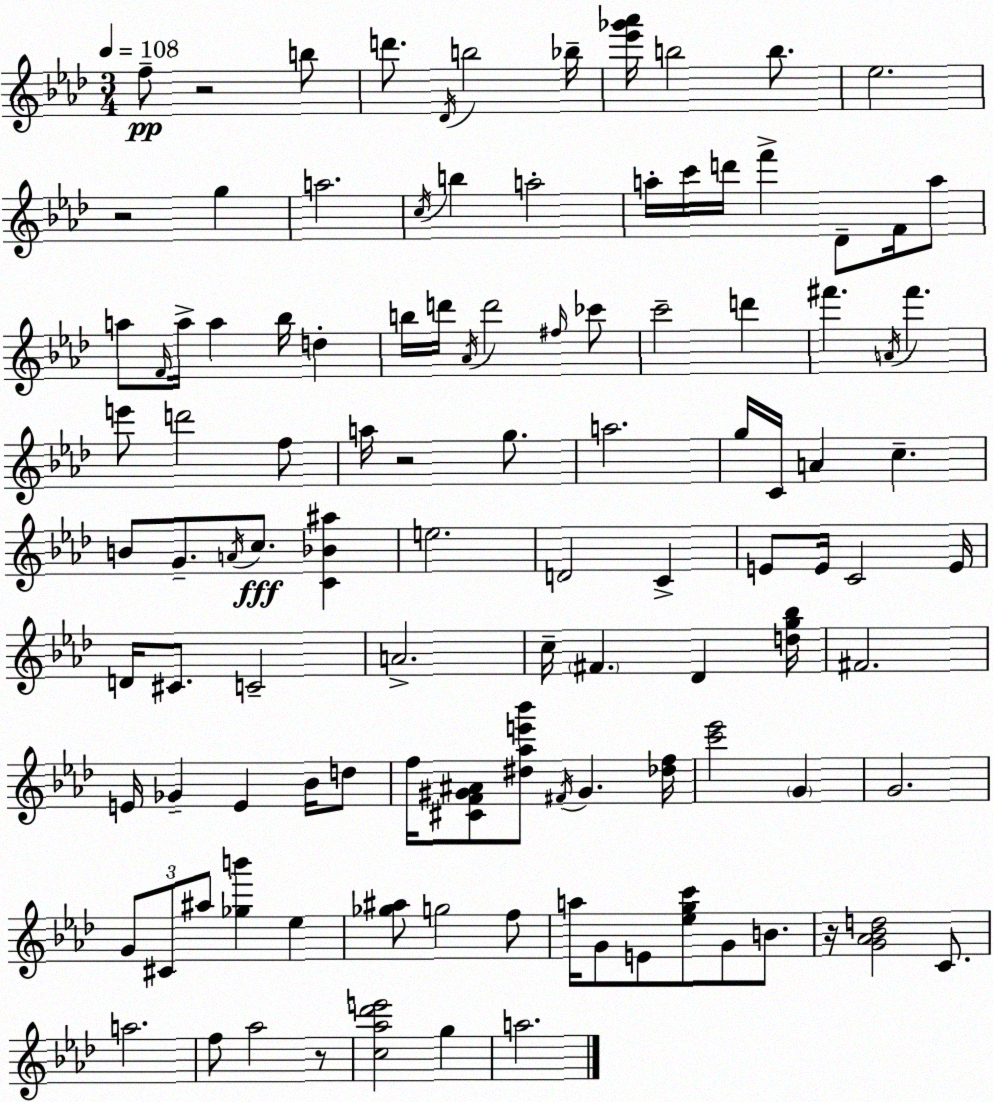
X:1
T:
M:3/4
L:1/8
Q:1/4=108
K:Ab
!pp!!tenuto!f z4 =b | =d'3/2 {/_D/2} =b4 !tenuto!_b/2 | [e'_g'a']/2 =b4 =b3/2 | e6 |
z4 g2 | =a6 | {/c/2} =b2 .=a4 | .=a/2 c'/2 =d'/2 !accent!f'2 !tenuto!_D F/2 =a |
=a {F/2} !accent!=a/2 =a2 b/2 .=d2 | =b/2 =d'/2 {/A/2} =d'4 {^f/2} _c' | !tenuto!c'4 =d'2 | ^f'3 {/=A/2} ^f'3 |
=e' =d'4 f | =a/2 z4 g3/2 | =a6 | g/2 C/2 =A2 !tenuto!c3 |
=B !tenuto!G3/2 {/=A/2} !fff!c3/2 [C_B^a]2 | =e6 | =D4 !accent!C2 | =E =E/2 C4 =E/2 |
=D/2 ^C3/2 !tenuto!=C4 | !accent!=A6 | !tenuto!c/2 ^F3 D2 [=dgb]/2 | ^F6 |
=E/2 !tenuto!_G2 =E2 B/2 =d | f/2 [^CF^G^A] [^d_a=e'b'] {/^F/2} ^G3 [_d=f]/2 | [c'e']4 G2 | G6 |
(3G ^C ^a [_g=b']2 e2 | [_g^a] =g4 f | =a/2 G =E [_egc'] G =B3/2 | z/2 [GAB=d]4 C3/2 |
=a6 | f a4 z | [cad'=e']4 g2 | =a6 |]